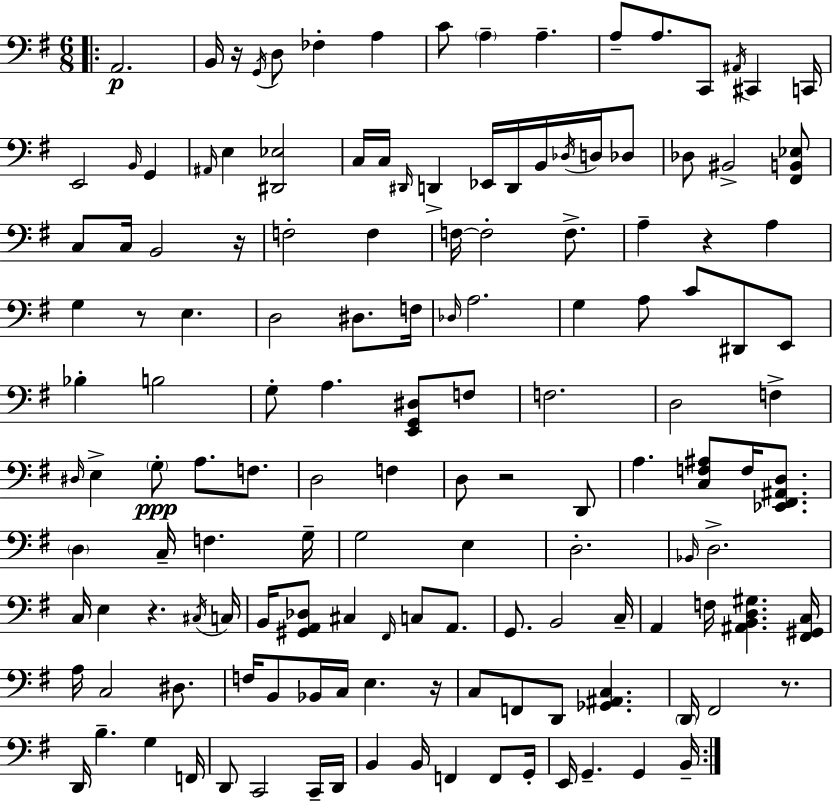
{
  \clef bass
  \numericTimeSignature
  \time 6/8
  \key e \minor
  \repeat volta 2 { \bar ".|:" a,2.\p | b,16 r16 \acciaccatura { g,16 } d8 fes4-. a4 | c'8 \parenthesize a4-- a4.-- | a8-- a8. c,8 \acciaccatura { ais,16 } cis,4 c,16 | \break e,2 \grace { b,16 } g,4 | \grace { ais,16 } e4 <dis, ees>2 | c16 c16 \grace { dis,16 } d,4-> ees,16 d,16 b,16 \acciaccatura { des16 } d16 des8 | des8 bis,2-> <fis, b, ees>8 | \break c8 c16 b,2 r16 | f2-. f4 | f16~ f2-. f8.-> | a4-- r4 a4 | \break g4 r8 e4. | d2 dis8. f16 | \grace { des16 } a2. | g4 a8 c'8 dis,8 e,8 | \break bes4-. b2 | g8-. a4. <e, g, dis>8 f8 | f2. | d2 f4-> | \break \grace { dis16 } e4-> \parenthesize g8-.\ppp a8. f8. | d2 f4 | d8 r2 d,8 | a4. <c f ais>8 f16 <ees, fis, ais, d>8. | \break \parenthesize d4 c16-- f4. g16-- | g2 e4 | d2.-. | \grace { bes,16 } d2.-> | \break c16 e4 r4. \acciaccatura { cis16 } c16 | b,16 <gis, a, des>8 cis4 \grace { fis,16 } c8 a,8. | g,8. b,2 c16-- | a,4 f16 <ais, b, d gis>4. <fis, gis, c>16 | \break a16 c2 dis8. | f16 b,8 bes,16 c16 e4. r16 | c8 f,8 d,8 <ges, ais, c>4. | \parenthesize d,16 fis,2 r8. | \break d,16 b4.-- g4 f,16 | d,8 c,2 c,16-- d,16 | b,4 b,16 f,4 f,8 g,16-. | e,16 g,4.-- g,4 b,16-- | \break }
}